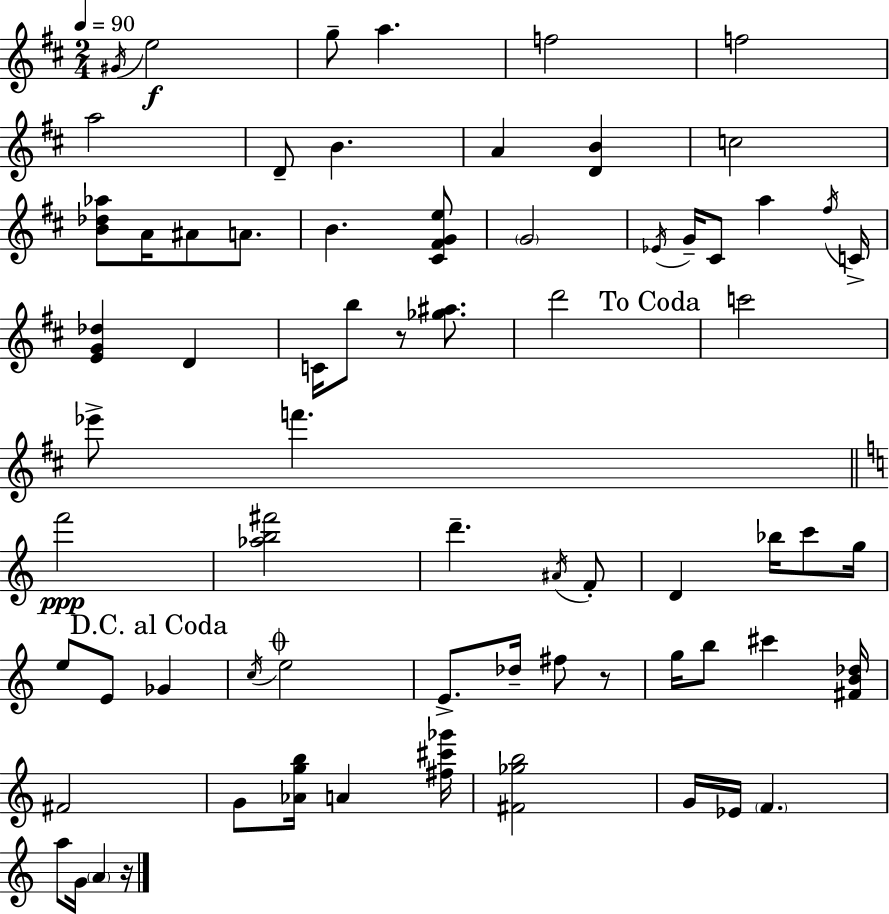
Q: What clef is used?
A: treble